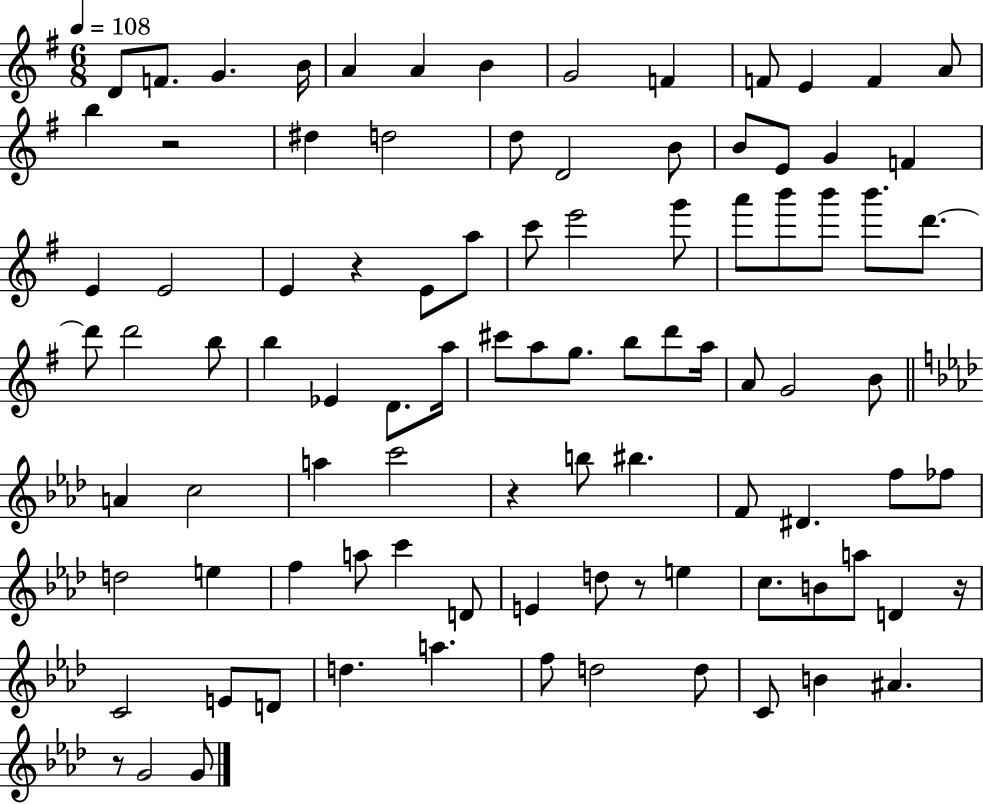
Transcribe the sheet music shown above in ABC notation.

X:1
T:
M:6/8
L:1/8
Q:1/4=108
K:G
D =F3/2 G3 B/2 | A2 A2 B2 | G4 =F2 | =F E2 =F2 A |
b2 z4 | ^d2 =d4 | d D4 B | B E G2 =F2 |
E2 E4 | E2 z2 E a | c' e'4 g' | a' b' b' b'3/2 d'3/2- |
d' d'4 b | b2 _E2 D3/2 a/2 | ^c' a g3/2 b d' a/2 | A G4 B ||
K:Ab
=A2 c4 | =a2 c'4 | z2 =b ^b3 | F ^D3 f _f |
=d4 =e2 | f2 =a c'2 =D | =E2 =d z =e2 | c3/2 =B =a =D2 z/2 |
C4 =E =D | =d3 =a3 | f =d4 =d | C =B2 ^A3 |
z G4 G |]